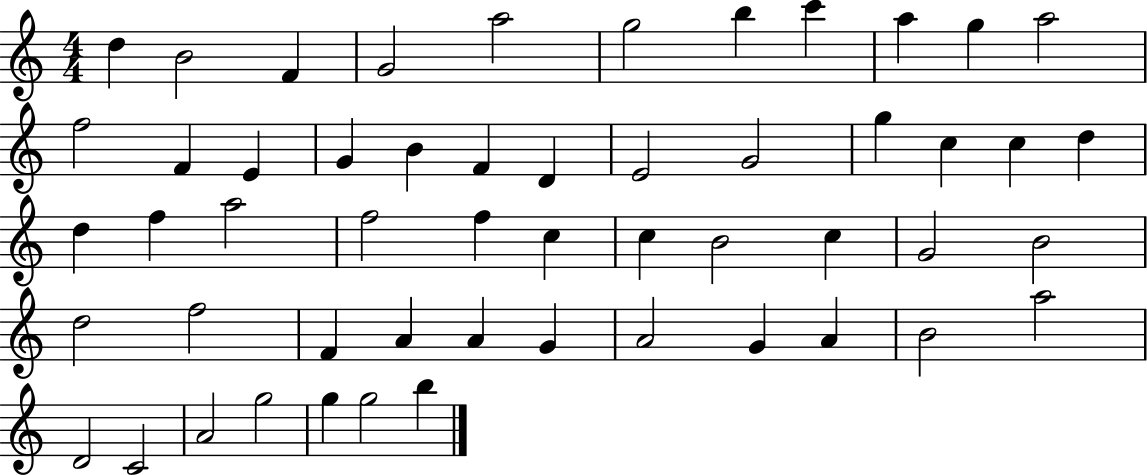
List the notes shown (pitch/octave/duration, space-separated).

D5/q B4/h F4/q G4/h A5/h G5/h B5/q C6/q A5/q G5/q A5/h F5/h F4/q E4/q G4/q B4/q F4/q D4/q E4/h G4/h G5/q C5/q C5/q D5/q D5/q F5/q A5/h F5/h F5/q C5/q C5/q B4/h C5/q G4/h B4/h D5/h F5/h F4/q A4/q A4/q G4/q A4/h G4/q A4/q B4/h A5/h D4/h C4/h A4/h G5/h G5/q G5/h B5/q